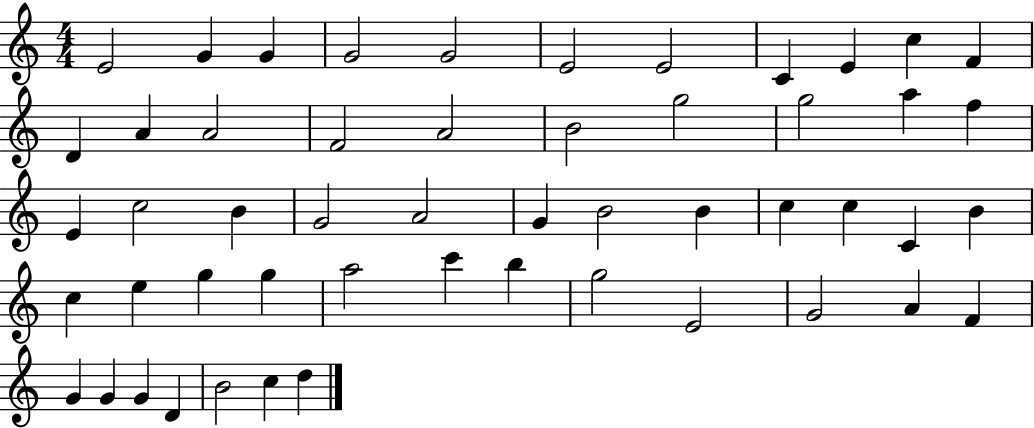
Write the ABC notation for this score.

X:1
T:
M:4/4
L:1/8
K:C
E4 G2 G2 | G4 G4 | E4 E4 | C2 E2 c2 F2 |
D2 A2 A4 | F4 A4 | B4 g4 | g4 a2 f2 |
E2 c4 B2 | G4 A4 | G2 B4 B2 | c2 c2 C2 B2 |
c2 e2 g2 g2 | a4 c'2 b2 | g4 E4 | G4 A2 F2 |
G2 G2 G2 D2 | B4 c2 d2 |]